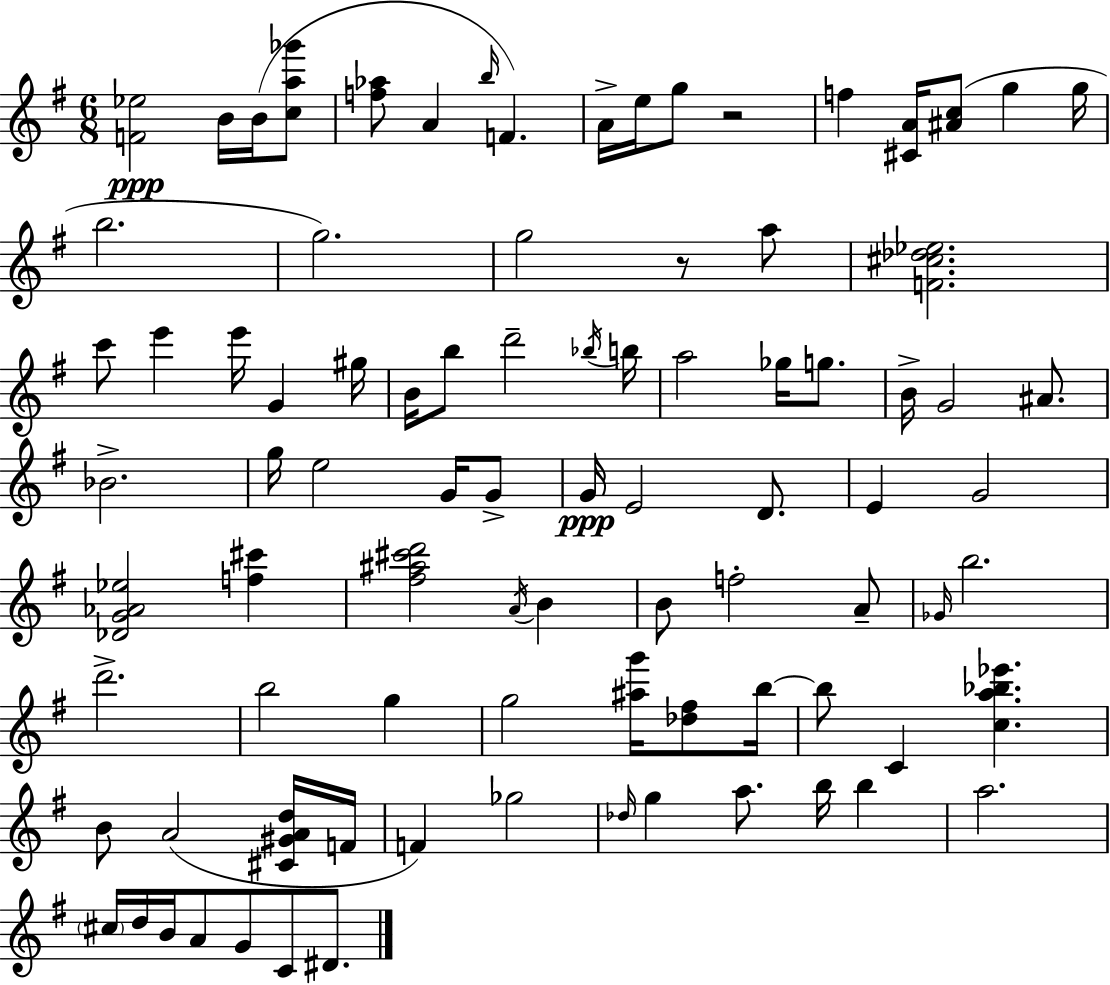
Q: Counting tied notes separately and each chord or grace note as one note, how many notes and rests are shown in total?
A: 88